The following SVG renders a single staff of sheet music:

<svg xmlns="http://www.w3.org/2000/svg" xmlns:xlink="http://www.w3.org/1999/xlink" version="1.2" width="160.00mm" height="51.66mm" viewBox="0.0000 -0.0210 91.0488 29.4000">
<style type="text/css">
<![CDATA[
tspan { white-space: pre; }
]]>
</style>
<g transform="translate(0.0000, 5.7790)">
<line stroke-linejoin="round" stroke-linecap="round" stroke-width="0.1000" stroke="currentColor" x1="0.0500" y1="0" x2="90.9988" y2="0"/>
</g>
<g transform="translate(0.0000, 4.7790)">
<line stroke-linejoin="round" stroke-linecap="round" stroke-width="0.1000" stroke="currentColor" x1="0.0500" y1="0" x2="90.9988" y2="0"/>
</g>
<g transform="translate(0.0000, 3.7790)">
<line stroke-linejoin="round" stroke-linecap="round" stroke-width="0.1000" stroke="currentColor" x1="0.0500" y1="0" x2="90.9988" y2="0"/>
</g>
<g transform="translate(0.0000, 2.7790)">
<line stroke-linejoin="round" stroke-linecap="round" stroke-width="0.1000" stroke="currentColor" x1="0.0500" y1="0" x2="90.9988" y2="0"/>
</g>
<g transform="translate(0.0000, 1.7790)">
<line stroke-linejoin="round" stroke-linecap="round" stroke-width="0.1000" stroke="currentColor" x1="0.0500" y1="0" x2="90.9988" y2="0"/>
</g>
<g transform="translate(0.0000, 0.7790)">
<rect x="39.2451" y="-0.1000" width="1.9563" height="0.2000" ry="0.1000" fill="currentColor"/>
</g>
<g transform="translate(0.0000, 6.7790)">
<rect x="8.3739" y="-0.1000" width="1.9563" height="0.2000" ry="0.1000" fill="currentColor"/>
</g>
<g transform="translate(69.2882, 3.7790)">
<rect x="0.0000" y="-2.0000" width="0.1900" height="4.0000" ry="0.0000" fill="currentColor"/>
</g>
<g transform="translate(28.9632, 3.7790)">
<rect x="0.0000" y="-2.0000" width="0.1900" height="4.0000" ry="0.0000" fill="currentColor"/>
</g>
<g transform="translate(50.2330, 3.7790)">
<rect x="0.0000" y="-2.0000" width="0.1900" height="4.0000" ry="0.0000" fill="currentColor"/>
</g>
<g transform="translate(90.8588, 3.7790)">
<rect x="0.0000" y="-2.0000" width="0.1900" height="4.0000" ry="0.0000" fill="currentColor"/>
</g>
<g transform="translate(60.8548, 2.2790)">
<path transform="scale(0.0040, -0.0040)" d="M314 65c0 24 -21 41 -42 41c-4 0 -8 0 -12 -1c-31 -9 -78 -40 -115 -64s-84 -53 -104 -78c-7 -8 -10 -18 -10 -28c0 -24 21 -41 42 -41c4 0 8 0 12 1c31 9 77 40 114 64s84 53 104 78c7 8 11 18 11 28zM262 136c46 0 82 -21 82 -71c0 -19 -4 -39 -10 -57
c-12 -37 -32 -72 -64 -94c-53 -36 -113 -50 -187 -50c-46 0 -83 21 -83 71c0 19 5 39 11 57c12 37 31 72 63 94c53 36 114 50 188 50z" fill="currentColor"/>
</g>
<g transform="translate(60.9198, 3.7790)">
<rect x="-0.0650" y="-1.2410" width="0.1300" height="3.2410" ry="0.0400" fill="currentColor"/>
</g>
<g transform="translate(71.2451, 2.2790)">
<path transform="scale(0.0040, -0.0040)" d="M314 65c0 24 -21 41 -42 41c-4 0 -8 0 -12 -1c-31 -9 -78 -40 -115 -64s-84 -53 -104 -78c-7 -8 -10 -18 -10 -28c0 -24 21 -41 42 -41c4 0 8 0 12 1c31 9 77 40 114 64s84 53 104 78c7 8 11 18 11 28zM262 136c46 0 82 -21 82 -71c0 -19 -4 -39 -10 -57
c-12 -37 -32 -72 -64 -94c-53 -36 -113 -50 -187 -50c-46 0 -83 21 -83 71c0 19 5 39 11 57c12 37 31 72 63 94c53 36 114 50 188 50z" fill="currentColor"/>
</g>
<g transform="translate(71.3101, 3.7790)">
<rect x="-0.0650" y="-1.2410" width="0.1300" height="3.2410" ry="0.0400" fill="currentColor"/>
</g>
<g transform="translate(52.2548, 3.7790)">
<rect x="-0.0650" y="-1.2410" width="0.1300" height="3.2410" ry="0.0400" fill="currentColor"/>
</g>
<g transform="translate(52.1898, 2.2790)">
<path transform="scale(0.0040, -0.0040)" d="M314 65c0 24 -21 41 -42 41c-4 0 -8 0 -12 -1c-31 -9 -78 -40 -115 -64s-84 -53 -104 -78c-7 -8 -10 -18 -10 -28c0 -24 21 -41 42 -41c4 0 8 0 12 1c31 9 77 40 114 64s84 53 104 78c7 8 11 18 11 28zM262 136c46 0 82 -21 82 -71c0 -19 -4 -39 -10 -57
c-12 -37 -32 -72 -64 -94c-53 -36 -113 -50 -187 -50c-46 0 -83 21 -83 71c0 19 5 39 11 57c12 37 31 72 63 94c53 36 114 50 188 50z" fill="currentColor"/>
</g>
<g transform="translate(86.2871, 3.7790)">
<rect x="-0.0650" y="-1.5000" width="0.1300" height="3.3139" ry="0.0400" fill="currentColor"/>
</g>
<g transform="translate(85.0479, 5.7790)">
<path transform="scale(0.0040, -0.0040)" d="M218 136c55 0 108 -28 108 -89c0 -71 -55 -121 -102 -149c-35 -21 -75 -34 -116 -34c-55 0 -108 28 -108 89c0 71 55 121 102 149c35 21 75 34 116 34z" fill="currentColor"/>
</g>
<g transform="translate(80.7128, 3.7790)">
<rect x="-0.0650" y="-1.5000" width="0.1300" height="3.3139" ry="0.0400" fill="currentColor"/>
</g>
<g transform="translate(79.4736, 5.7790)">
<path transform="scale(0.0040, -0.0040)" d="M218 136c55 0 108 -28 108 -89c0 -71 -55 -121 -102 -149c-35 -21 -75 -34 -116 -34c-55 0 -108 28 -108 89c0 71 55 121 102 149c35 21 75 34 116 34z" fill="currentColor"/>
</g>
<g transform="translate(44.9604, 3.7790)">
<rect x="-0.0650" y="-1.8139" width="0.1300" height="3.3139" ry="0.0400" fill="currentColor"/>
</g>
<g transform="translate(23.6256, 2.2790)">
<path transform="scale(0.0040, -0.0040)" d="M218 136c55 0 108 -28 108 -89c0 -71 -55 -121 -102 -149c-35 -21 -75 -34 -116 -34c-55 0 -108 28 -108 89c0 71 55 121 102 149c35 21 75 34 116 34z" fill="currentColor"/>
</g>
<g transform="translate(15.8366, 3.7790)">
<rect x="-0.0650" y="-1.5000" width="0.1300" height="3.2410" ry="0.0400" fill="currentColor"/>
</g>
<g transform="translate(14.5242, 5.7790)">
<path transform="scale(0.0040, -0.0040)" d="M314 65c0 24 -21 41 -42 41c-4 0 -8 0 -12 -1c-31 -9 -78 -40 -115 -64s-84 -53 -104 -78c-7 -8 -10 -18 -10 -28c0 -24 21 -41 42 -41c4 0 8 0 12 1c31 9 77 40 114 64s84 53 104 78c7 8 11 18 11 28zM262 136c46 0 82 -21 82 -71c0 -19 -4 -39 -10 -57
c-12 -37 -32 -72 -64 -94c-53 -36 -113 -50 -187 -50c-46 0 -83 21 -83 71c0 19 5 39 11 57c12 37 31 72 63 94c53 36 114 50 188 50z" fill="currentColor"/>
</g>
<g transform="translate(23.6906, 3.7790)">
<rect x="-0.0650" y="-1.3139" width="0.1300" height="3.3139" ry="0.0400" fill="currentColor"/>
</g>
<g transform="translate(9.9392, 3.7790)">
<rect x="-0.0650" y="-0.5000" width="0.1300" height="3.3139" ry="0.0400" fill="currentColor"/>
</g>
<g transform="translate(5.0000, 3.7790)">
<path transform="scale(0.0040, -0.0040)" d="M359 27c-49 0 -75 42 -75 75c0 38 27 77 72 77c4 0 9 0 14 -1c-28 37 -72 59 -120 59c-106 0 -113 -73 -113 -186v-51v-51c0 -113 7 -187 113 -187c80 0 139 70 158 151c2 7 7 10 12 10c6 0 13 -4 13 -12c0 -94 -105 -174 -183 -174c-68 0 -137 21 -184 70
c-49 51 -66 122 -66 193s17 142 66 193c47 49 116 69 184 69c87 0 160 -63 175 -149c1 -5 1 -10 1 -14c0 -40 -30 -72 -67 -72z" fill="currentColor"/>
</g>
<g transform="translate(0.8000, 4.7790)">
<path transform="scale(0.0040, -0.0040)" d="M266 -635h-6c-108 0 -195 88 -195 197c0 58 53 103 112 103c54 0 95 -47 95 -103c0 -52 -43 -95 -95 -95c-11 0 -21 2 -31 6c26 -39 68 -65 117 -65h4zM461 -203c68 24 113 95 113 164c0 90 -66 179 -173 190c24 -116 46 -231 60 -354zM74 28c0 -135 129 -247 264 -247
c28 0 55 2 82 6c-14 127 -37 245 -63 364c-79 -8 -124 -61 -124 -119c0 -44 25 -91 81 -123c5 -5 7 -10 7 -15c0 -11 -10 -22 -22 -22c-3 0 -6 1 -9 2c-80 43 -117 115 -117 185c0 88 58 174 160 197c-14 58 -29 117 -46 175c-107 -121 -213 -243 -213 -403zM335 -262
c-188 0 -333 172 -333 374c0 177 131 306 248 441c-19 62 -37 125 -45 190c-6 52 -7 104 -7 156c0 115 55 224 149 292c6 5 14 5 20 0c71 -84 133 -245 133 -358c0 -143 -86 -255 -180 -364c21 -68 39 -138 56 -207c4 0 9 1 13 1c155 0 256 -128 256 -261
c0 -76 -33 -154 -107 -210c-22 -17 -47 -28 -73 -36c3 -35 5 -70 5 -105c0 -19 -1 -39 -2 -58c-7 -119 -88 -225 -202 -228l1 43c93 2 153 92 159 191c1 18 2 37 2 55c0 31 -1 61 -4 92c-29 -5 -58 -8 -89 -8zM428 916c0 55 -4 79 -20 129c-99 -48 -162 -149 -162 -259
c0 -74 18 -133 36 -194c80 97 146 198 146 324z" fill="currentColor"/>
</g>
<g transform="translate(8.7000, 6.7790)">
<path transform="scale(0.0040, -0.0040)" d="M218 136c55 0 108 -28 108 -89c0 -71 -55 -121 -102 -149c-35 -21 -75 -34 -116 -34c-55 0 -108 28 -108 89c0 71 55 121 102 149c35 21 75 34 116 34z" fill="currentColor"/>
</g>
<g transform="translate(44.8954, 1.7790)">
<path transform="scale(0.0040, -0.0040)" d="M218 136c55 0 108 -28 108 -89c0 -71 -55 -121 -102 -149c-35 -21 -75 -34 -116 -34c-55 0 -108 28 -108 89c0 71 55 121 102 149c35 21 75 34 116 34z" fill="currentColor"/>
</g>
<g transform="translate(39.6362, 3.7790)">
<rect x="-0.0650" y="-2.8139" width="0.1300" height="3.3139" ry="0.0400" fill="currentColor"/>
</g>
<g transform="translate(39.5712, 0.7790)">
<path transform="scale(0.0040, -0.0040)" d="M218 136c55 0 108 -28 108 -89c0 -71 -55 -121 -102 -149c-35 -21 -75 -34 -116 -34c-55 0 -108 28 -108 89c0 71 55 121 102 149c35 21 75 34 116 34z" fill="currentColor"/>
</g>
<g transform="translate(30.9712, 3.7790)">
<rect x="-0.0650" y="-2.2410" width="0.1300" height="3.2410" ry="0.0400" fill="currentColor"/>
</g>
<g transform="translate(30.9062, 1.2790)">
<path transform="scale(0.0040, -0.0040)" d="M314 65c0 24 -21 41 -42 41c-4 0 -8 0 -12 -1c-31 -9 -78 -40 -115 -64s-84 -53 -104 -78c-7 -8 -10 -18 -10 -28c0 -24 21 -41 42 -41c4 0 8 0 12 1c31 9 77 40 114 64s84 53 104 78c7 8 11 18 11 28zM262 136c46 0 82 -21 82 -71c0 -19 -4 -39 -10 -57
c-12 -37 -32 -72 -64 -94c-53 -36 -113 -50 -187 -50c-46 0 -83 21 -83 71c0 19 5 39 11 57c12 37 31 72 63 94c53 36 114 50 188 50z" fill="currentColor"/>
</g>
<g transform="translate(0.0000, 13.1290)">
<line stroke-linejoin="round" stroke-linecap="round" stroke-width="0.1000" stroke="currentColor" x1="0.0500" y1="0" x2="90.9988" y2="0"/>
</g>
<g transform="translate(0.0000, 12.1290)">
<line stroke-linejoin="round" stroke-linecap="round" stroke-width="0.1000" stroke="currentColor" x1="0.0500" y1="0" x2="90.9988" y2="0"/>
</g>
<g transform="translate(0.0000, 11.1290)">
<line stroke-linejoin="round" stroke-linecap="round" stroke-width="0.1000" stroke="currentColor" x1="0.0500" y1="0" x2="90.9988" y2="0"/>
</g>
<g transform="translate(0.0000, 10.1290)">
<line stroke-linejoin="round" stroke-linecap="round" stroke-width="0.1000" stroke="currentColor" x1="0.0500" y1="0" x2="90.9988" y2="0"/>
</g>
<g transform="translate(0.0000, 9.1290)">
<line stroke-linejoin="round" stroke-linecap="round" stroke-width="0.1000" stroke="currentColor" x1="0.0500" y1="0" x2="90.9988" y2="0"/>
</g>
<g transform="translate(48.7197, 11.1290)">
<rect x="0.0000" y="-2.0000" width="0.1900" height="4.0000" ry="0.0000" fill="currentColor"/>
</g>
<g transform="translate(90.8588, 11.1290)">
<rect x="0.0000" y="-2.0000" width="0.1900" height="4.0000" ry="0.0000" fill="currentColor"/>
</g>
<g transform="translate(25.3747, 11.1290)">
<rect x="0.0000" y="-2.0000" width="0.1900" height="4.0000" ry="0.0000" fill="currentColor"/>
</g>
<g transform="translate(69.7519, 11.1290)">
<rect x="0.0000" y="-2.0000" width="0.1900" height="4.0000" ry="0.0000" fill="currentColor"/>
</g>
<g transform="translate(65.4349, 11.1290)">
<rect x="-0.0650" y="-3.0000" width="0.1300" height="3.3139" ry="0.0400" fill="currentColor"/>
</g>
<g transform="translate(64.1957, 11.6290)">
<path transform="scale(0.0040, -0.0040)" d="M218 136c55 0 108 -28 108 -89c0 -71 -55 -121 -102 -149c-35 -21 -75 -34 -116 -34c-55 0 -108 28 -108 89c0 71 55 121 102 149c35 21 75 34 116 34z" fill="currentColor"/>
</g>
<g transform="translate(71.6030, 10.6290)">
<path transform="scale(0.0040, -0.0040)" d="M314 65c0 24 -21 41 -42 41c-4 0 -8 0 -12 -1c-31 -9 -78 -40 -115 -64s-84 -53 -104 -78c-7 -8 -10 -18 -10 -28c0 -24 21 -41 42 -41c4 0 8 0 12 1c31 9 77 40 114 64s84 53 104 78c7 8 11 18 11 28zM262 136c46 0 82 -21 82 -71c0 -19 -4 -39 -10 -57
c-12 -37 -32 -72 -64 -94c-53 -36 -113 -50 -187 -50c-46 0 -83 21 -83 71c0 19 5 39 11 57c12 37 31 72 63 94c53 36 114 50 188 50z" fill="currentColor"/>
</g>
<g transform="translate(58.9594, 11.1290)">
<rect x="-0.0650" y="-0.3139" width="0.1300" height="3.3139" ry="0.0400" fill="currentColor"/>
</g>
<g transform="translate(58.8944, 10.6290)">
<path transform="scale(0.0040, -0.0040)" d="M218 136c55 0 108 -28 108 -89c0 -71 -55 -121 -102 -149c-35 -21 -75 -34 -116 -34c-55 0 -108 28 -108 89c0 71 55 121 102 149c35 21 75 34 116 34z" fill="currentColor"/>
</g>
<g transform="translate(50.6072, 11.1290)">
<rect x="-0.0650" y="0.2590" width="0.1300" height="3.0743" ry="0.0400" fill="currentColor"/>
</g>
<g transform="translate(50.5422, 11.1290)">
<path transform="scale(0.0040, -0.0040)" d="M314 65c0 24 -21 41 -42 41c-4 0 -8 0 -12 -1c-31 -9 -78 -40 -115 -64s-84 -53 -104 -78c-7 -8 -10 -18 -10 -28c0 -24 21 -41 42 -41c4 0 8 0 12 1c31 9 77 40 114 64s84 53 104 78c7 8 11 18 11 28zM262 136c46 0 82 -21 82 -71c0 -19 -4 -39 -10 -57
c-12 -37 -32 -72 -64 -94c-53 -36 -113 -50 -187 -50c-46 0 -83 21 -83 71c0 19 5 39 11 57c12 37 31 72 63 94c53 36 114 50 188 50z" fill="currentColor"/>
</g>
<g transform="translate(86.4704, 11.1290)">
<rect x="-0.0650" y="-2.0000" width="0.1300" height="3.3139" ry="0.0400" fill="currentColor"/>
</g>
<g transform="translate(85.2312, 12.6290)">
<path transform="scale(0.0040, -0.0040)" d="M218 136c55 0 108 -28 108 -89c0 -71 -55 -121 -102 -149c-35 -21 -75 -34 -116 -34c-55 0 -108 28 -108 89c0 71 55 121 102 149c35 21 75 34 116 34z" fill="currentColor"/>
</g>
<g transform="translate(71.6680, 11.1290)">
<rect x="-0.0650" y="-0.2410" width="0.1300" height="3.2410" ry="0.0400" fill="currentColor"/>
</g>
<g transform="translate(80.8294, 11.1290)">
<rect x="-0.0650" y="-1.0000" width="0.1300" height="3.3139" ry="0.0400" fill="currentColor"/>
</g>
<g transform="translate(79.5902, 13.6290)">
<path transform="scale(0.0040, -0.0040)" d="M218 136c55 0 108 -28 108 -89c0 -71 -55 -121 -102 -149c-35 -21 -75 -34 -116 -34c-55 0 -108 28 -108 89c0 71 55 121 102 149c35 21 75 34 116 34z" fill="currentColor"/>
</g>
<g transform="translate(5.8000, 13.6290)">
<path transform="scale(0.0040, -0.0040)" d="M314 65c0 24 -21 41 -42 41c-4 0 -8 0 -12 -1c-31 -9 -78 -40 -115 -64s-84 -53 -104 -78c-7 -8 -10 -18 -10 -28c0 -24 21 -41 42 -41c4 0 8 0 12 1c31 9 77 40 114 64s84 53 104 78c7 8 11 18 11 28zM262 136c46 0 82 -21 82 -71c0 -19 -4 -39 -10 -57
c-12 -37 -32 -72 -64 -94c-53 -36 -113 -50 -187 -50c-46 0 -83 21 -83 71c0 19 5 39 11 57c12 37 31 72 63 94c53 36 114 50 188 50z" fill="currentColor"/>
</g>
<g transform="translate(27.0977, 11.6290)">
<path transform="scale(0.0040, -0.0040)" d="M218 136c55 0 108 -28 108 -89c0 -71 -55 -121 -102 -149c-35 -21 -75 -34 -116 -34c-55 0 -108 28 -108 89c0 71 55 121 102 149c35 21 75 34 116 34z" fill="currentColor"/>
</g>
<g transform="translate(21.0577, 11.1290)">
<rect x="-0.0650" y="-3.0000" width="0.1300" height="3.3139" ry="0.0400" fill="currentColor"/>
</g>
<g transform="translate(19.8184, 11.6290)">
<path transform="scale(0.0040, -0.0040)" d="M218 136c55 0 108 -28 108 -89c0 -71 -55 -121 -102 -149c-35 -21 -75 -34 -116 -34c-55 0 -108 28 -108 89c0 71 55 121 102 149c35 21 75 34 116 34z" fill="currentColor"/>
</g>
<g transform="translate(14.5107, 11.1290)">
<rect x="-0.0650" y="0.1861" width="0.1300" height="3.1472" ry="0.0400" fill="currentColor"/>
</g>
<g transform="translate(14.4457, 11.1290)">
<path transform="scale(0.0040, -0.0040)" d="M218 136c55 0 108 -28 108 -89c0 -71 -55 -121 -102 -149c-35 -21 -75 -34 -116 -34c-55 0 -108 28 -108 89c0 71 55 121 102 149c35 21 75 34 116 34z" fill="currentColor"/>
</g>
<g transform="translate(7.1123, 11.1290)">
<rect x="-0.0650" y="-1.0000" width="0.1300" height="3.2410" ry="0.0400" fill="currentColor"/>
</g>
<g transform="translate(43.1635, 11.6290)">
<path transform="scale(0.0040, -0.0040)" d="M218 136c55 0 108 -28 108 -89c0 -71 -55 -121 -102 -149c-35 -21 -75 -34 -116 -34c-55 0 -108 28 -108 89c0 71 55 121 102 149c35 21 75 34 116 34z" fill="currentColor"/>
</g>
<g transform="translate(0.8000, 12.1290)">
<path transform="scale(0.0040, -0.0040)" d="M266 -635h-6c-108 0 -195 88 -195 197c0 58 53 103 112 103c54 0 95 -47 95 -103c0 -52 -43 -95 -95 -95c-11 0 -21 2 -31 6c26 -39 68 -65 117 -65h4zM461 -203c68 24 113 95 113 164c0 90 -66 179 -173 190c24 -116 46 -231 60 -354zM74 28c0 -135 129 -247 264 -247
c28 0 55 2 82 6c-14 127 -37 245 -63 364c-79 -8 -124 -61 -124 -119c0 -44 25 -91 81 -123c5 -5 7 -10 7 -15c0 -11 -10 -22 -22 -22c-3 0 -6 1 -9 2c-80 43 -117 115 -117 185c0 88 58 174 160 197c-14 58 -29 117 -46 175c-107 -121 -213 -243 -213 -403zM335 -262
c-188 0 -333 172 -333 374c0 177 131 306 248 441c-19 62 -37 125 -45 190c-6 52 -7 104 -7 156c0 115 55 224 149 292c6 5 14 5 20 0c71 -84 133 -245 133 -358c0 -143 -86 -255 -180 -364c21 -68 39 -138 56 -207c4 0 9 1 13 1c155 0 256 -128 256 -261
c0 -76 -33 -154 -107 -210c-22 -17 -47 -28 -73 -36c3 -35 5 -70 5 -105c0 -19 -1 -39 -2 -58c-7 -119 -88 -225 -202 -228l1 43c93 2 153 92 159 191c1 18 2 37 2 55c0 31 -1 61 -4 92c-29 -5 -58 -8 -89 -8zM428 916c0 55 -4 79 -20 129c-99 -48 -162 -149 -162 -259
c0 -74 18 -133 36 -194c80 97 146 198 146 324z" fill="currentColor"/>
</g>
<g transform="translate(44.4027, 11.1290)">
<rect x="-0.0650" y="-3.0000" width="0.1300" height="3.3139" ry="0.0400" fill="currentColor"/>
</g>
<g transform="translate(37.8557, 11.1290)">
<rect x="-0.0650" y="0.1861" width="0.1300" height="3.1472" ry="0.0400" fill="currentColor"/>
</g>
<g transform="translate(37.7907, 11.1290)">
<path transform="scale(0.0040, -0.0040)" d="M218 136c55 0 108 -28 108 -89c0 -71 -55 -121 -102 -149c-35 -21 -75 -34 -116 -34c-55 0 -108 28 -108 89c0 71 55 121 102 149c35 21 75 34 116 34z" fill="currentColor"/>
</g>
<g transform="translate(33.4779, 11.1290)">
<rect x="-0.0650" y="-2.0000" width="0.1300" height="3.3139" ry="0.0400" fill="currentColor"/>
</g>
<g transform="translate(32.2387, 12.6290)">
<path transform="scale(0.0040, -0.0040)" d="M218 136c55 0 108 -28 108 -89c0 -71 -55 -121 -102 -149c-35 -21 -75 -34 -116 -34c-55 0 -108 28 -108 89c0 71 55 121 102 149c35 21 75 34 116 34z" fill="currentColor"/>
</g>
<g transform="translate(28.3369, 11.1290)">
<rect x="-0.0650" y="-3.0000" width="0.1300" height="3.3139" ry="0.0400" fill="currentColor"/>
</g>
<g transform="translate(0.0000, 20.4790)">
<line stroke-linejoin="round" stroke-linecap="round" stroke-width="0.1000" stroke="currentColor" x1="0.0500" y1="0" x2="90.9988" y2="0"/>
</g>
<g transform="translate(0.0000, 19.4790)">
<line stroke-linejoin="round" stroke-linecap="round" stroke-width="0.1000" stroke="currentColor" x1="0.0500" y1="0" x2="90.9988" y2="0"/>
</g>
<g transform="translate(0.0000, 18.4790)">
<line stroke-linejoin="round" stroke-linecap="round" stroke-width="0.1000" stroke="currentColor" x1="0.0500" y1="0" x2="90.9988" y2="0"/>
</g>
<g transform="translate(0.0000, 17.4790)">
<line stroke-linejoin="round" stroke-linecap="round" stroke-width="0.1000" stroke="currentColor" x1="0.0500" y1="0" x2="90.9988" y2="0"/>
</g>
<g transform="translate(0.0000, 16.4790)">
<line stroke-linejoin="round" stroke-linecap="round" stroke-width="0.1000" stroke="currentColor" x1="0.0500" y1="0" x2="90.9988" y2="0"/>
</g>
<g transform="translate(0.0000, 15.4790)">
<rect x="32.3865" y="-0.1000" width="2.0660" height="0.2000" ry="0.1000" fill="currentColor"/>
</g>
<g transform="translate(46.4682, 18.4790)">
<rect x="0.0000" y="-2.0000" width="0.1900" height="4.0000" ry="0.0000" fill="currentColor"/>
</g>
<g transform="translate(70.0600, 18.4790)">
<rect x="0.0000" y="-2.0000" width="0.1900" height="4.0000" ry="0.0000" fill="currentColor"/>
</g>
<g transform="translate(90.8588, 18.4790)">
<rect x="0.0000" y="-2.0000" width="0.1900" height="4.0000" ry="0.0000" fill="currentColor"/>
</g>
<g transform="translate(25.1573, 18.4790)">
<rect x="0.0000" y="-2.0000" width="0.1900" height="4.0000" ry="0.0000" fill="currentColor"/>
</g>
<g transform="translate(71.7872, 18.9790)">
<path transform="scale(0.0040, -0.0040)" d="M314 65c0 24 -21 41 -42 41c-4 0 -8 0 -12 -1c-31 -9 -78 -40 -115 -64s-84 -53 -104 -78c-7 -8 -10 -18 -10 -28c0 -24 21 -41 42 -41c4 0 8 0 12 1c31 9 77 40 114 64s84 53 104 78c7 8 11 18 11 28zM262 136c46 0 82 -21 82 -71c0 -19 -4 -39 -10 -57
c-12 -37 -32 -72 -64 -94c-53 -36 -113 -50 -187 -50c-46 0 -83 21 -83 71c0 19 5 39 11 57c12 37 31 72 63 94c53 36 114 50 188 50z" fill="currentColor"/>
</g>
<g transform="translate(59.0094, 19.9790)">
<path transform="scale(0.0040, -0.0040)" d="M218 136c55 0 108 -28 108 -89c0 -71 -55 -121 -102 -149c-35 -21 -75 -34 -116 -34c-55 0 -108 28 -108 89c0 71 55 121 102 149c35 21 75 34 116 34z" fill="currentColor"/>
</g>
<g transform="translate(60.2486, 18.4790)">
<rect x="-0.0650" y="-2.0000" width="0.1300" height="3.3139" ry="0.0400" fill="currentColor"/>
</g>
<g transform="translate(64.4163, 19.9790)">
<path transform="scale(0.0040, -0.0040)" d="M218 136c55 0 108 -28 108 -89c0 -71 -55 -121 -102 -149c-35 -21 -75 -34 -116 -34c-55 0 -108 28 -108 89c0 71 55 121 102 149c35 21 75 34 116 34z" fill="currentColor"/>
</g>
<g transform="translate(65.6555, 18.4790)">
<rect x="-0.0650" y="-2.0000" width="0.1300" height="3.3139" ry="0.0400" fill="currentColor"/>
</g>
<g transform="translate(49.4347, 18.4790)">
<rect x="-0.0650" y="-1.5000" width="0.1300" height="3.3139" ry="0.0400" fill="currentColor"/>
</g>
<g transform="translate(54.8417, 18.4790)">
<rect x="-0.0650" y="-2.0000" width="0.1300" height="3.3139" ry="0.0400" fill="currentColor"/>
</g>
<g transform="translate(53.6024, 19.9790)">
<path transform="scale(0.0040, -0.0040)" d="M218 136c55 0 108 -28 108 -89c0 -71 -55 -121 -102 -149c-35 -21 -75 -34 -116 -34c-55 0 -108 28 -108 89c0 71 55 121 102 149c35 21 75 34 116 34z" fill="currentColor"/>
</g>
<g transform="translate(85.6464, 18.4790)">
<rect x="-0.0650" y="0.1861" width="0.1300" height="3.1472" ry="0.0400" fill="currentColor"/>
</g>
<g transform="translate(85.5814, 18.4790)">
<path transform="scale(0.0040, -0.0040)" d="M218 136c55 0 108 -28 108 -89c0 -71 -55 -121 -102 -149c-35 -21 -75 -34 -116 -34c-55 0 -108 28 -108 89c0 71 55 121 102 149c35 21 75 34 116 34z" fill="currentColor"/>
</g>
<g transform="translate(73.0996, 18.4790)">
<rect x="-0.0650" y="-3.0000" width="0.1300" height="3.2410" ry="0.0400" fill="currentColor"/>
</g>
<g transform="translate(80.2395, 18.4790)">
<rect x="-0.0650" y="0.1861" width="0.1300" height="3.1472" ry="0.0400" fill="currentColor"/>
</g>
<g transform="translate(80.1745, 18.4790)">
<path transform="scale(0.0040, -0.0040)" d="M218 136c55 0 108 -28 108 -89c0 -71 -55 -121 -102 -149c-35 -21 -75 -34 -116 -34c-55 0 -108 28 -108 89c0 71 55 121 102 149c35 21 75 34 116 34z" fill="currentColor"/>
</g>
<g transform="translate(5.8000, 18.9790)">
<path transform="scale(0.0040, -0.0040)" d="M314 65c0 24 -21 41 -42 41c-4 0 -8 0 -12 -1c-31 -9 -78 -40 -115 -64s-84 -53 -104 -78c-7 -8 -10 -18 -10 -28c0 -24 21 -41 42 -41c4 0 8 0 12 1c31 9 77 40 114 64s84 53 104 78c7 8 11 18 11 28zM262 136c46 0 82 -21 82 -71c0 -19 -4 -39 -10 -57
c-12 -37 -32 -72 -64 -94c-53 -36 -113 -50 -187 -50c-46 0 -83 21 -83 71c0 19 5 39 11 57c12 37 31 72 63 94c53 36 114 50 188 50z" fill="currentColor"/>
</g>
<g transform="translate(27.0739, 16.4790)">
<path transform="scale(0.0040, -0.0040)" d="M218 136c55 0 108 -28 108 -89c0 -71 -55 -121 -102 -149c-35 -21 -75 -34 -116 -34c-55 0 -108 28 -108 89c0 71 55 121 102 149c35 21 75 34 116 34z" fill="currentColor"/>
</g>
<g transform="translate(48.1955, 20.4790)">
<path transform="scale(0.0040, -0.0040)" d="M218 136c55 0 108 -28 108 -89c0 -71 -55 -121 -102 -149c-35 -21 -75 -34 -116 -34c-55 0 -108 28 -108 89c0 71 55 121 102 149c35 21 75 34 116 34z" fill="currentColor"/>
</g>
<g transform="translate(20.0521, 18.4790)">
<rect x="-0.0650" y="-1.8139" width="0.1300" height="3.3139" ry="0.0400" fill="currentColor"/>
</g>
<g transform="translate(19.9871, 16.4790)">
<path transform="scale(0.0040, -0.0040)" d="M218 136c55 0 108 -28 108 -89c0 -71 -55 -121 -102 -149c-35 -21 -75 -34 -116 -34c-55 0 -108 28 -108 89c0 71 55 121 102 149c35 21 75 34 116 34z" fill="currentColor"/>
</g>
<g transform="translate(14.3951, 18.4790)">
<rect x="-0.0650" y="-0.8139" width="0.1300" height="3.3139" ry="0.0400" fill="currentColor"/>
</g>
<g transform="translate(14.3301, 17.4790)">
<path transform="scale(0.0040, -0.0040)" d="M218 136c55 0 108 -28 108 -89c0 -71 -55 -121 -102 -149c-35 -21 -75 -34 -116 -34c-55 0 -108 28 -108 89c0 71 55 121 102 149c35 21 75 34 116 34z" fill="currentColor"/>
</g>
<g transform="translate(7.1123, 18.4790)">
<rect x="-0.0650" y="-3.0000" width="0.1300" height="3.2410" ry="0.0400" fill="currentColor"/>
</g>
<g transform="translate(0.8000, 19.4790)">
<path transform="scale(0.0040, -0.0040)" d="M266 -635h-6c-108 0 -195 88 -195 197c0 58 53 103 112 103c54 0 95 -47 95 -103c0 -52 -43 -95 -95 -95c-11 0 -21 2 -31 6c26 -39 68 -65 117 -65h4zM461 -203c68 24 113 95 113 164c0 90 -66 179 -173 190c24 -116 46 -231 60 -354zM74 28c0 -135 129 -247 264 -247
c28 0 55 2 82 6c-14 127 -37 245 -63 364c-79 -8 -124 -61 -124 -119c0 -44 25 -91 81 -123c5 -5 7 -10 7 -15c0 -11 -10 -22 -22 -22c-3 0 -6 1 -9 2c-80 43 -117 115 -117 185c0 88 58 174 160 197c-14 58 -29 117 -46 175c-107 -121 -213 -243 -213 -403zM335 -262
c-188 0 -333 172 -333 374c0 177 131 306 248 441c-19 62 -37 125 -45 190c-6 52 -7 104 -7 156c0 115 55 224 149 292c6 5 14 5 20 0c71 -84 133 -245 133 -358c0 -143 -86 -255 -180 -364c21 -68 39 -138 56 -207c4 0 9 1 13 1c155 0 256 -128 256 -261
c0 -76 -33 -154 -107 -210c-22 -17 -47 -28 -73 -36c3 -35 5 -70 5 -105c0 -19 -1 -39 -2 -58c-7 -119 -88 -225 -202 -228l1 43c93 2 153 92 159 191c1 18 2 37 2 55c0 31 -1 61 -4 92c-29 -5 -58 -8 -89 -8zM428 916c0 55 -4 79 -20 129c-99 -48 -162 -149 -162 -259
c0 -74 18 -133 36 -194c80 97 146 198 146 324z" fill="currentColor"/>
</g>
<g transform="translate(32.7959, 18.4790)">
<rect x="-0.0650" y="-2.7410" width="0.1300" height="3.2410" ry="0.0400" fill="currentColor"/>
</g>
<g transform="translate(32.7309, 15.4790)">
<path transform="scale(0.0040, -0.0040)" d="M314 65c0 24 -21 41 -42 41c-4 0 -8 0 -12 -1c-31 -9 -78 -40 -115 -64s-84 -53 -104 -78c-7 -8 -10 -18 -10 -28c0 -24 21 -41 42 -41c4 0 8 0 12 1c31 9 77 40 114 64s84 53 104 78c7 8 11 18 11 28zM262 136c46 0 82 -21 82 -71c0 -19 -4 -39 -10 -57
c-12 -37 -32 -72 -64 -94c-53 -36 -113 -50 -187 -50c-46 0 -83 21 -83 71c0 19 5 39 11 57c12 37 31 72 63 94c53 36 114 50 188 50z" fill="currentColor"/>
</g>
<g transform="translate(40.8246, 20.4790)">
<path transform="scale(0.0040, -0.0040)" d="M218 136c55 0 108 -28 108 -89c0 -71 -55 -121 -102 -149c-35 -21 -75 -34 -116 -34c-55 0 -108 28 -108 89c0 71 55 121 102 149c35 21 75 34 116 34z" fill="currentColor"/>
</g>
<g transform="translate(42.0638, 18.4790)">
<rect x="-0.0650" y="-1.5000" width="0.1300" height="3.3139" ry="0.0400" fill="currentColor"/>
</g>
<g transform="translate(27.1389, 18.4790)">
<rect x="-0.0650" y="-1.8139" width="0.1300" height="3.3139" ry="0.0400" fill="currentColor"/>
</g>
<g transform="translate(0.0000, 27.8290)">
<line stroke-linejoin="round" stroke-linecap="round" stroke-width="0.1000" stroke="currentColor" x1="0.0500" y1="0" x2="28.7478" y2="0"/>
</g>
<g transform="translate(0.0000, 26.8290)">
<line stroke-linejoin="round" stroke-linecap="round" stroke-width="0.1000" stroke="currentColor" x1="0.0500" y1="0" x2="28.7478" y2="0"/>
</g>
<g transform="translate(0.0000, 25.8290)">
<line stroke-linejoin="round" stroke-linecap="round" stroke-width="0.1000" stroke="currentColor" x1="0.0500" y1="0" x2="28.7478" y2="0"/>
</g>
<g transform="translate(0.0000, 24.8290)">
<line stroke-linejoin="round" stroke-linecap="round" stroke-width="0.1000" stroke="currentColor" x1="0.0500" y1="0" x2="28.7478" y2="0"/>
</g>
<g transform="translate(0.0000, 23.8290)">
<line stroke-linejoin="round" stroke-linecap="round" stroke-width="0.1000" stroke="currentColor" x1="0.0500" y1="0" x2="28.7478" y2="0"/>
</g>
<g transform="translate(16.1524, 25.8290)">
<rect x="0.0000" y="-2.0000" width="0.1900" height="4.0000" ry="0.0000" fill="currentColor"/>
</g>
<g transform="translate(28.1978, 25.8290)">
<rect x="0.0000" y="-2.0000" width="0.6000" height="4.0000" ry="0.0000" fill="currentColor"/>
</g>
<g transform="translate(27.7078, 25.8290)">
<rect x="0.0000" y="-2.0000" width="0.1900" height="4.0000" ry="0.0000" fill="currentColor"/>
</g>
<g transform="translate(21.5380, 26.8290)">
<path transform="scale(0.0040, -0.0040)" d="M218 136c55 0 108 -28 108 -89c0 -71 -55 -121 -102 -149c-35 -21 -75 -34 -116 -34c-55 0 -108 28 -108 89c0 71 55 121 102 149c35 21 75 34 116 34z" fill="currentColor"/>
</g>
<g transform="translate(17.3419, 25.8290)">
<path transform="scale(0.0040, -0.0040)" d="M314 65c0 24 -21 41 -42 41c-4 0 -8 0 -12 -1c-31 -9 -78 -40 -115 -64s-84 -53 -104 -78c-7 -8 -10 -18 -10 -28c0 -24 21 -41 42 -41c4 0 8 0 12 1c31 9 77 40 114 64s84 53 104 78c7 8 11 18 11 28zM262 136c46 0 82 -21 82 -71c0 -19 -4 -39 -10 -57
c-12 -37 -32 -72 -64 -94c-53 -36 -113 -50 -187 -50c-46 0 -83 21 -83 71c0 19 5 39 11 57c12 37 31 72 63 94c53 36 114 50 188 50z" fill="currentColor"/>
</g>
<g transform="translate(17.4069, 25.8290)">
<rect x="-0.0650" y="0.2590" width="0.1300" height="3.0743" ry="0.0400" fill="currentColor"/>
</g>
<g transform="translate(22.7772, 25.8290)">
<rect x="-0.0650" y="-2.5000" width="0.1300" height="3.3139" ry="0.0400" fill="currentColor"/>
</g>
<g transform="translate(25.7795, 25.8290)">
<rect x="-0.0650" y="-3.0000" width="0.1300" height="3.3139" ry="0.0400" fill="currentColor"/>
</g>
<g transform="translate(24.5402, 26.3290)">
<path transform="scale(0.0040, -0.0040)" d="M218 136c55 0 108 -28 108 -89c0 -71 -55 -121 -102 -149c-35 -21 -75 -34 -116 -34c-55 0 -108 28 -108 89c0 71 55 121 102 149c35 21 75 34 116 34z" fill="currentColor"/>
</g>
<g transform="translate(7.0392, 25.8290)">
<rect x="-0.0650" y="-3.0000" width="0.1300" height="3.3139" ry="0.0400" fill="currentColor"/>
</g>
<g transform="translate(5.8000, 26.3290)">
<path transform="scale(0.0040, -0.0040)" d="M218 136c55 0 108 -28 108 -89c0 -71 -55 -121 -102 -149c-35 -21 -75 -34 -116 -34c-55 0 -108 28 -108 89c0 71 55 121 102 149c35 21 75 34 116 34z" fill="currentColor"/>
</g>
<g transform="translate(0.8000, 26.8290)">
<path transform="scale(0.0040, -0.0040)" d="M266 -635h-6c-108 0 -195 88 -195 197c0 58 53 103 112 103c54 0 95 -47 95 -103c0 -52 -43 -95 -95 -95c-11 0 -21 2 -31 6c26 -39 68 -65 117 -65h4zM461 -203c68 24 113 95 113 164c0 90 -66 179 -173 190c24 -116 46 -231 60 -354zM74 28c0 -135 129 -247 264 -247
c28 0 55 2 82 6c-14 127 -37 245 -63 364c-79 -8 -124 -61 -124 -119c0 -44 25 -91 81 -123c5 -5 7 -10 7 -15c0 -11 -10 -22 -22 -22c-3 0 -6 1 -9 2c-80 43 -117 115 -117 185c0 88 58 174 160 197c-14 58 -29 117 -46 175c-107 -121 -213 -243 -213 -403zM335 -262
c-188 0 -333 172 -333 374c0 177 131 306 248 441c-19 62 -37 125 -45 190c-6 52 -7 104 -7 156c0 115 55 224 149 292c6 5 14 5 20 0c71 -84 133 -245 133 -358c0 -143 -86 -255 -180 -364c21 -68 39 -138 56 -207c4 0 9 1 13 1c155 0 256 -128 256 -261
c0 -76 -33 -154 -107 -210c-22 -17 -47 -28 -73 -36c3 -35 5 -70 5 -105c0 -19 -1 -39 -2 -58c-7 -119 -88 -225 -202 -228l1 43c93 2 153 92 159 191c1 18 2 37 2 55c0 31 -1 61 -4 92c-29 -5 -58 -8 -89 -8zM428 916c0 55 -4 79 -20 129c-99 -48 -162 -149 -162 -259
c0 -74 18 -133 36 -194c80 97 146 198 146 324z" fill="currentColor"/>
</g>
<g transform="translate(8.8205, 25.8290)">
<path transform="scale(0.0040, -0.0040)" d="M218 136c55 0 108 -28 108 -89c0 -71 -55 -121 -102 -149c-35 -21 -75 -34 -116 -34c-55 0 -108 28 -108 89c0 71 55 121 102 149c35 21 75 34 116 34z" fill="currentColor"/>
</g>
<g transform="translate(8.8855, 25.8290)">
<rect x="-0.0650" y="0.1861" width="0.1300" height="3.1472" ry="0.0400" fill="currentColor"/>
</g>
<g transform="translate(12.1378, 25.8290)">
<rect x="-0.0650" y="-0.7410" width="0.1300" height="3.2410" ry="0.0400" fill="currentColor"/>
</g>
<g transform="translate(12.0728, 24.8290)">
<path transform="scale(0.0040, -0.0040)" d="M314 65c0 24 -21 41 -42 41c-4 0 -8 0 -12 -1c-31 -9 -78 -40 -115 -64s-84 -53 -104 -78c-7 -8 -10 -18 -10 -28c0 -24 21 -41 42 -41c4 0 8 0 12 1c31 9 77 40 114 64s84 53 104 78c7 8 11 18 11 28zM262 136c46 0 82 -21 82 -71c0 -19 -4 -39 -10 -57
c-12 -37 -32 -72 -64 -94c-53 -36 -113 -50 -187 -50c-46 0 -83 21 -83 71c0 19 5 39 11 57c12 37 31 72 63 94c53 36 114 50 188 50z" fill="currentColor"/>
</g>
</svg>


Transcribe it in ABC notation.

X:1
T:
M:C
L:1/8
K:C
C2 E4 e2 | g4 a2 f2 | e4 e4 | e4 E2 E2 |
D4 B2 A2 | A2 F2 B2 A2 | B4 c2 A2 | c4 D2 F2 |
A4 d2 f2 | f2 a4 E2 | E2 F2 F2 F2 | A4 B2 B2 |
A2 B2 d4 | B4 G2 A2 |]